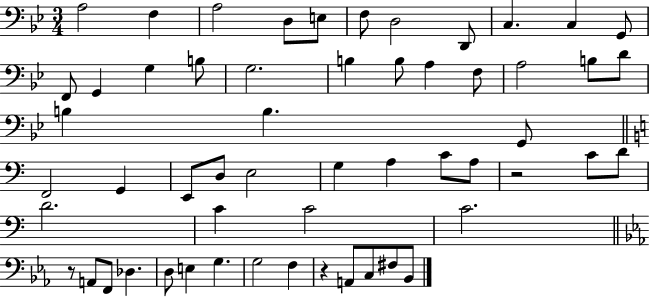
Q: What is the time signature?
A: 3/4